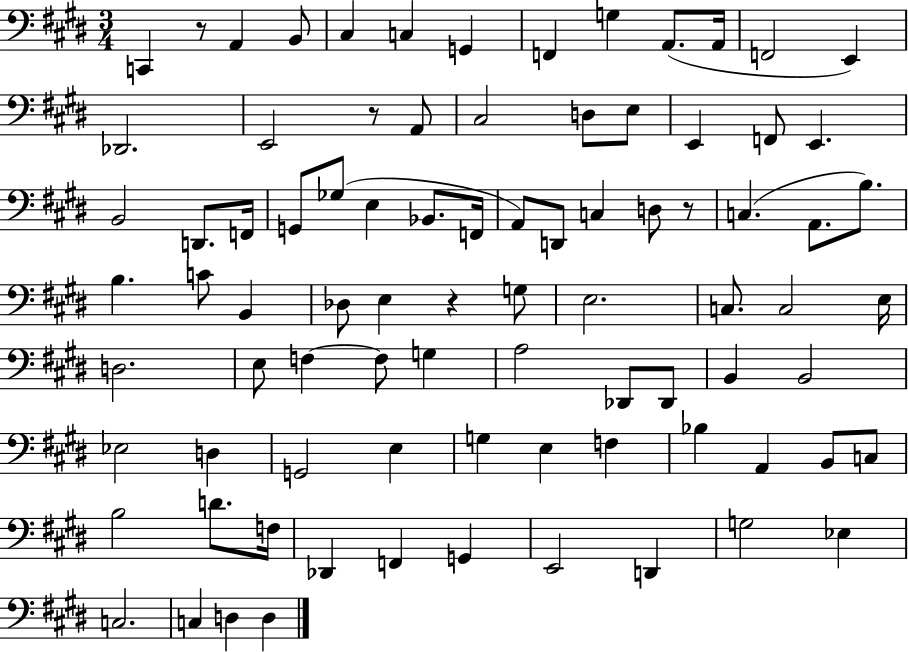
{
  \clef bass
  \numericTimeSignature
  \time 3/4
  \key e \major
  c,4 r8 a,4 b,8 | cis4 c4 g,4 | f,4 g4 a,8.( a,16 | f,2 e,4) | \break des,2. | e,2 r8 a,8 | cis2 d8 e8 | e,4 f,8 e,4. | \break b,2 d,8. f,16 | g,8 ges8( e4 bes,8. f,16 | a,8) d,8 c4 d8 r8 | c4.( a,8. b8.) | \break b4. c'8 b,4 | des8 e4 r4 g8 | e2. | c8. c2 e16 | \break d2. | e8 f4~ f8 g4 | a2 des,8 des,8 | b,4 b,2 | \break ees2 d4 | g,2 e4 | g4 e4 f4 | bes4 a,4 b,8 c8 | \break b2 d'8. f16 | des,4 f,4 g,4 | e,2 d,4 | g2 ees4 | \break c2. | c4 d4 d4 | \bar "|."
}